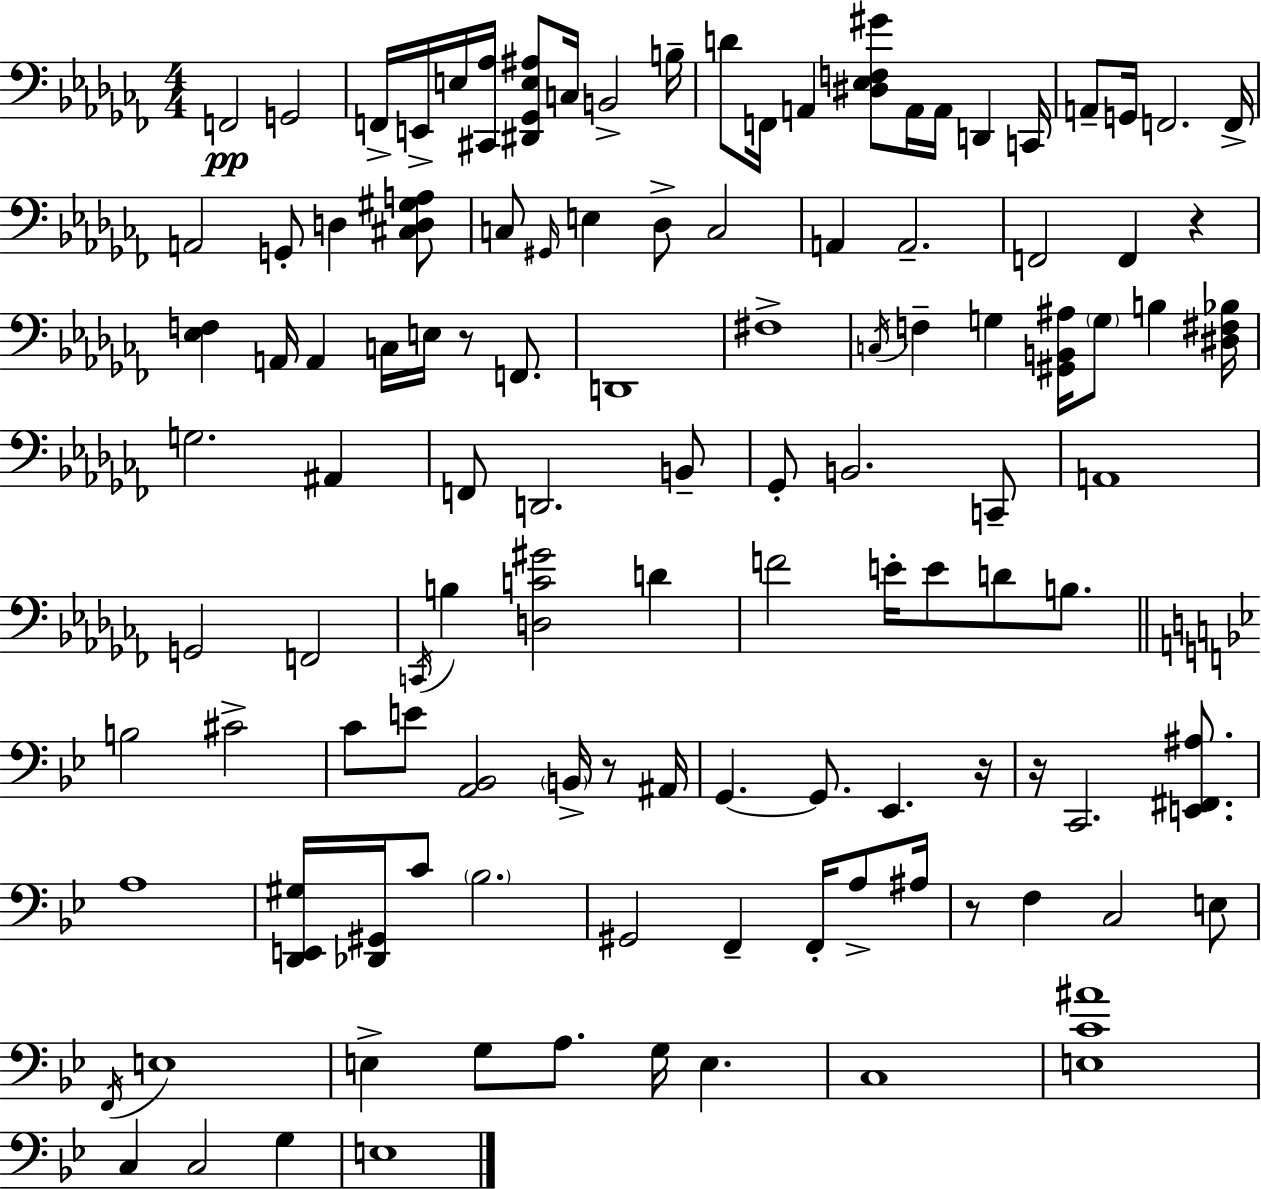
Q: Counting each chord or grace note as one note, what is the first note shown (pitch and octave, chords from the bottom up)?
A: F2